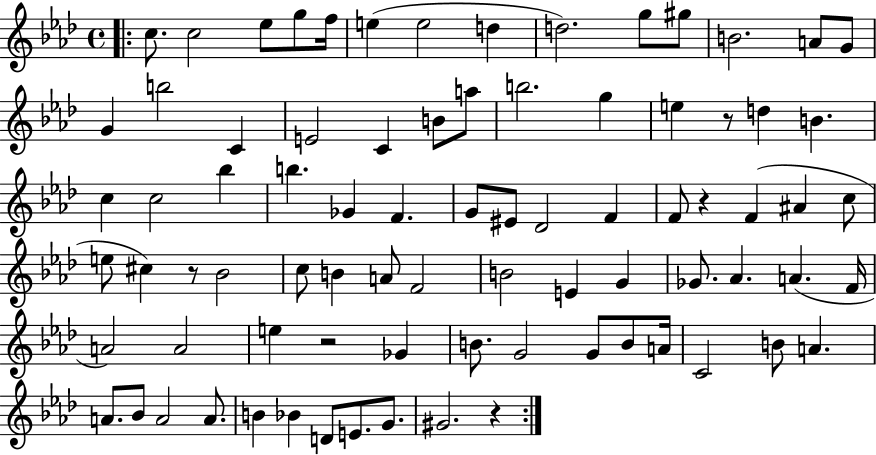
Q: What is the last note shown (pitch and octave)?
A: G#4